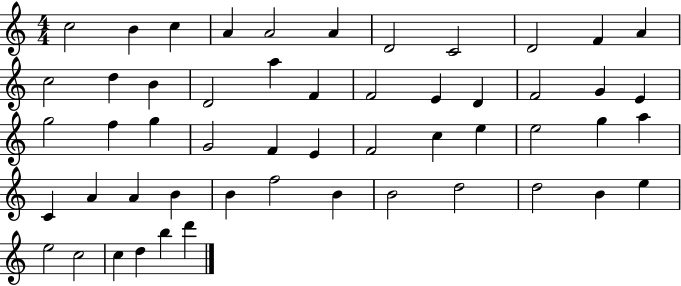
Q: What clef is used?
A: treble